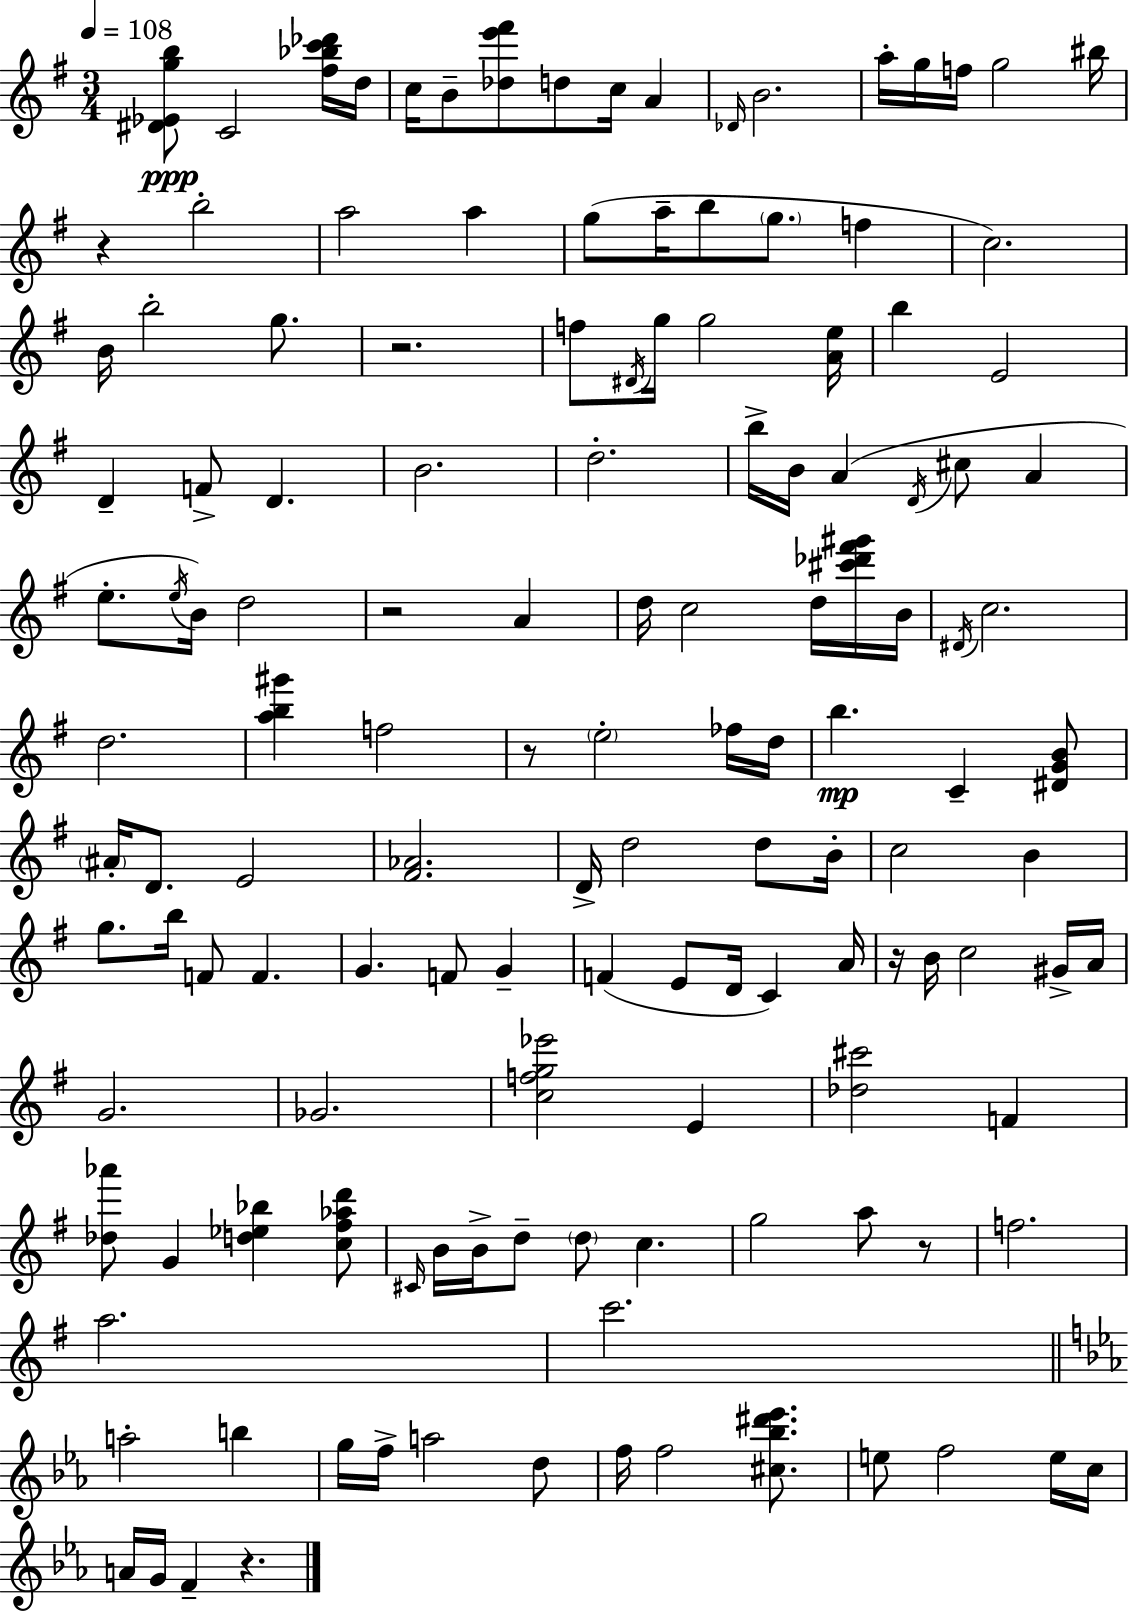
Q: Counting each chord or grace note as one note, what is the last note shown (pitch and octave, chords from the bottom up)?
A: F4